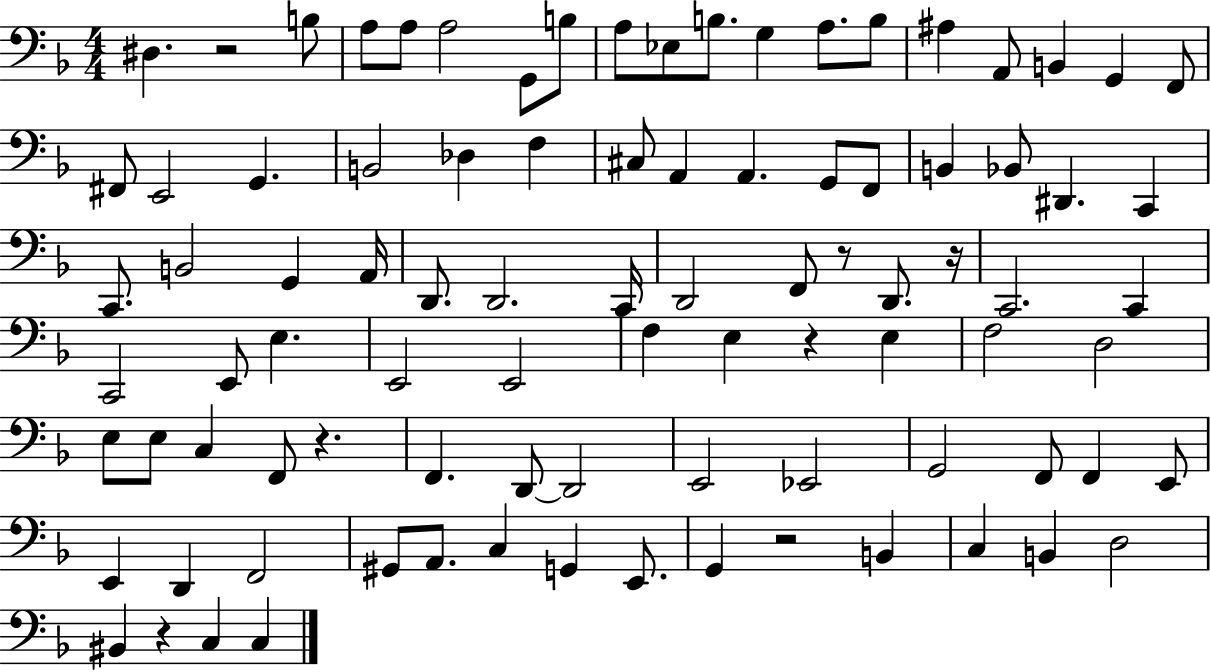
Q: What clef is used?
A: bass